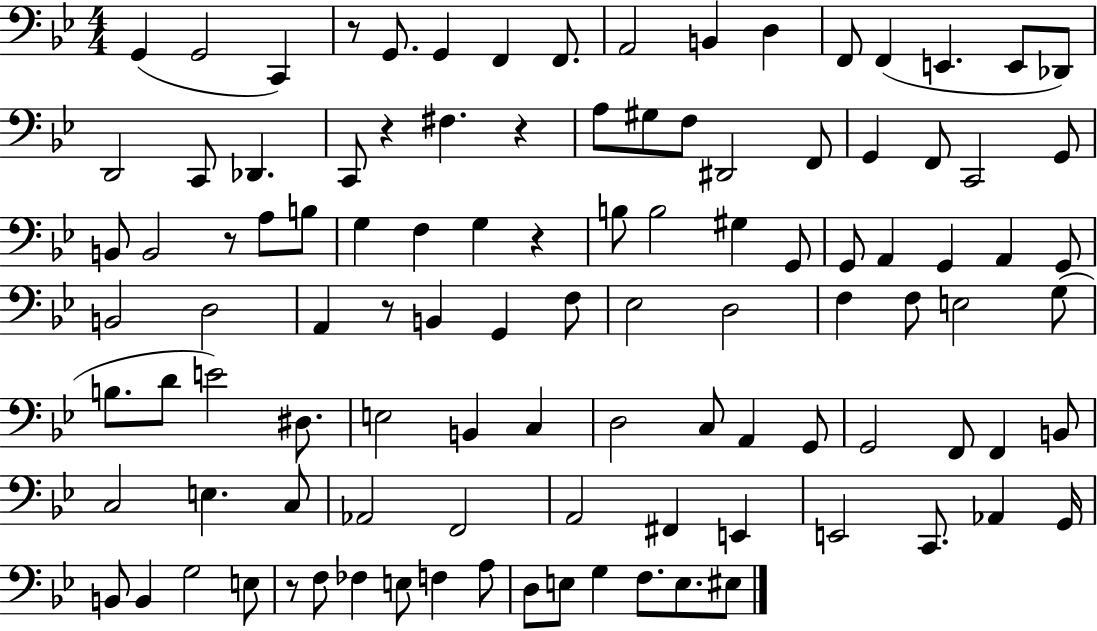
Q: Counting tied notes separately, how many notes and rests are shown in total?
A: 106